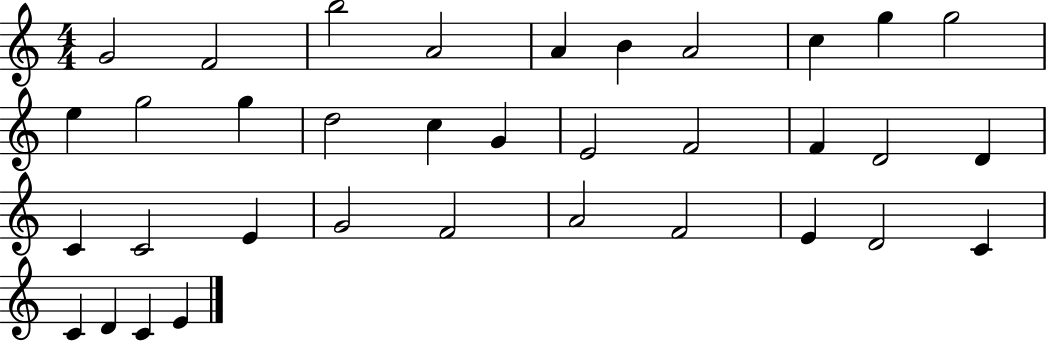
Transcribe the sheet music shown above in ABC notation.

X:1
T:
M:4/4
L:1/8
K:C
G4 F4 | b4 A4 | A2 B2 A4 | c2 g2 g4 |
e2 g4 g2 | d4 c2 G2 | E4 F4 | F2 D4 D2 |
C2 C4 E2 | G4 F4 | A4 F4 | E2 D4 C2 |
C2 D2 C2 E2 |]